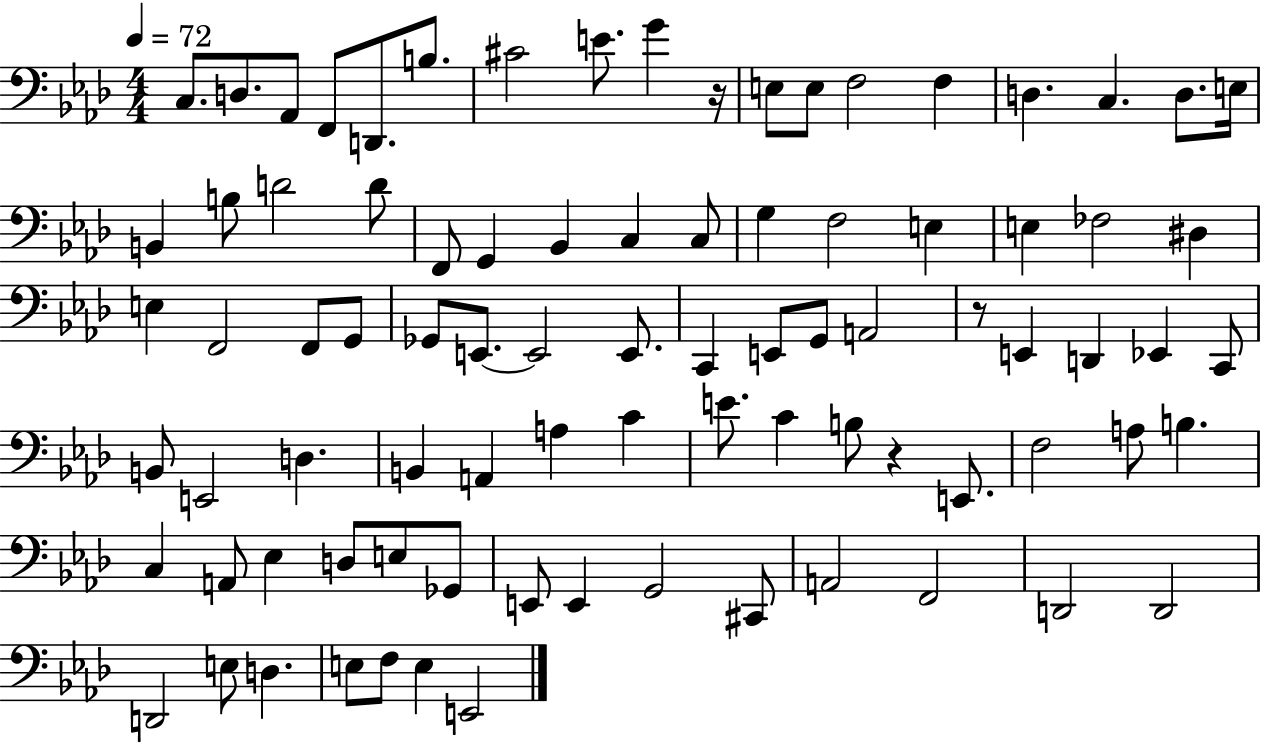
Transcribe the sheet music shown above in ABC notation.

X:1
T:
M:4/4
L:1/8
Q:1/4=72
K:Ab clef=bass
C,3/2 =D,3/2 A,, F,, =D,,3/2 =B,3/2 | ^C4 =E3/2 G2 z/2 | =E, =E, F,4 F,2 | =D,3 C,3 =D,3/2 =E,/2 |
=B,,2 =B, =D4 =D | F,, G,,2 B,,2 C,2 C, | G,2 F,4 =E,2 | =E,2 _F,4 ^D,2 |
=E,2 F,,4 F,, G,, | _G,, =E,,3/2- =E,,4 =E,,3/2 | C,,2 =E,, G,, =A,,4 | z =E,,2 =D,,2 _E,,2 C,, |
=B,, =E,,4 =D,3 | =B,,2 =A,,2 =A,2 C2 | =E3/2 C2 =B, z2 =E,,3/2 | F,4 =A, =B,3 |
C,2 =A,, E,2 =D, =E, _G,, | =E,, =E,,2 G,,4 ^C,, | =A,,4 F,,4 | =D,,4 =D,,4 |
=D,,4 =E, =D,3 | =E, F, =E,2 =E,,4 |]